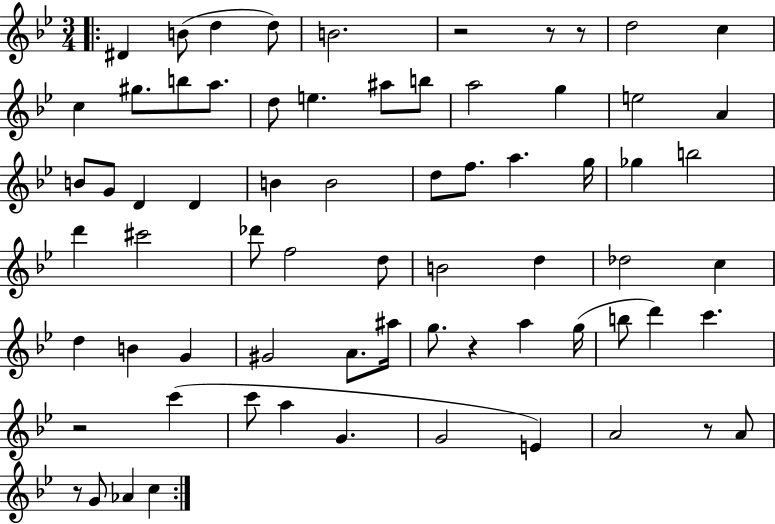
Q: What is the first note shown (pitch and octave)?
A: D#4